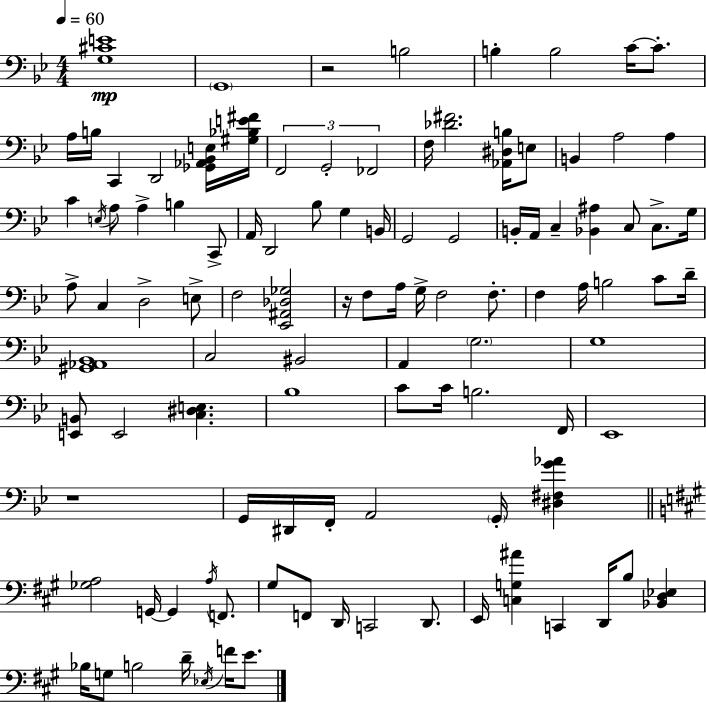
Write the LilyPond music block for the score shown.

{
  \clef bass
  \numericTimeSignature
  \time 4/4
  \key bes \major
  \tempo 4 = 60
  <g cis' e'>1\mp | \parenthesize g,1 | r2 b2 | b4-. b2 c'16~ c'8.-. | \break a16 b16 c,4 d,2 <ges, aes, bes, e>16 <gis bes e' fis'>16 | \tuplet 3/2 { f,2 g,2-. fes,2 } | f16 <des' fis'>2. <aes, dis b>16 e8 | b,4 a2 a4 | \break c'4 \acciaccatura { e16 } a8 a4-> b4 c,8-> | a,16 d,2 bes8 g4 b,16 | g,2 g,2 | b,16-. a,16 c4-- <bes, ais>4 c8 c8.-> g16 | \break a8-> c4 d2-> e8-> | f2 <ees, ais, des ges>2 | r16 f8 a16 g16-> f2 f8.-. | f4 a16 b2 c'8 d'16-- | \break <gis, aes, bes,>1 | c2 bis,2 | a,4 \parenthesize g2. | g1 | \break <e, b,>8 e,2 <c dis e>4. | bes1 | c'8 c'16 b2. f,16 | ees,1 | \break r1 | g,16 dis,16 f,16-. a,2 \parenthesize g,16-. <dis fis g' aes'>4 | \bar "||" \break \key a \major <ges a>2 g,16~ g,4 \acciaccatura { a16 } f,8. | gis8 f,8 d,16 c,2 d,8. | e,16 <c g ais'>4 c,4 d,16 b8 <bes, d ees>4 | bes16 g8 b2 d'16-- \acciaccatura { ees16 } f'16 e'8. | \break \bar "|."
}